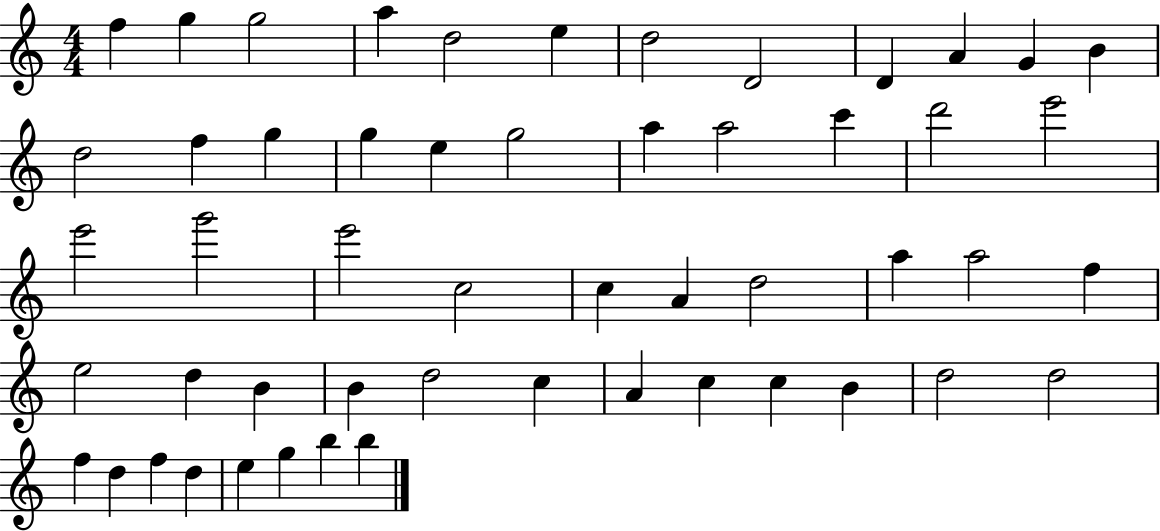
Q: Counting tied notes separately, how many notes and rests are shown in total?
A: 53